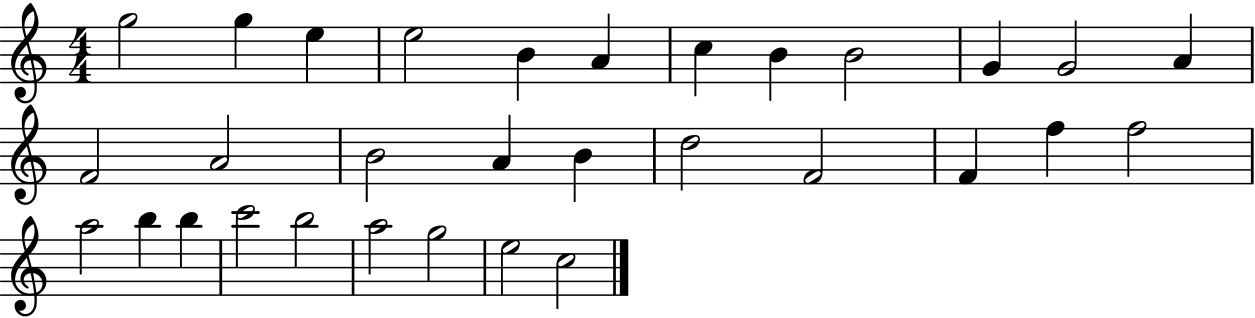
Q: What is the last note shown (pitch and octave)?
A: C5